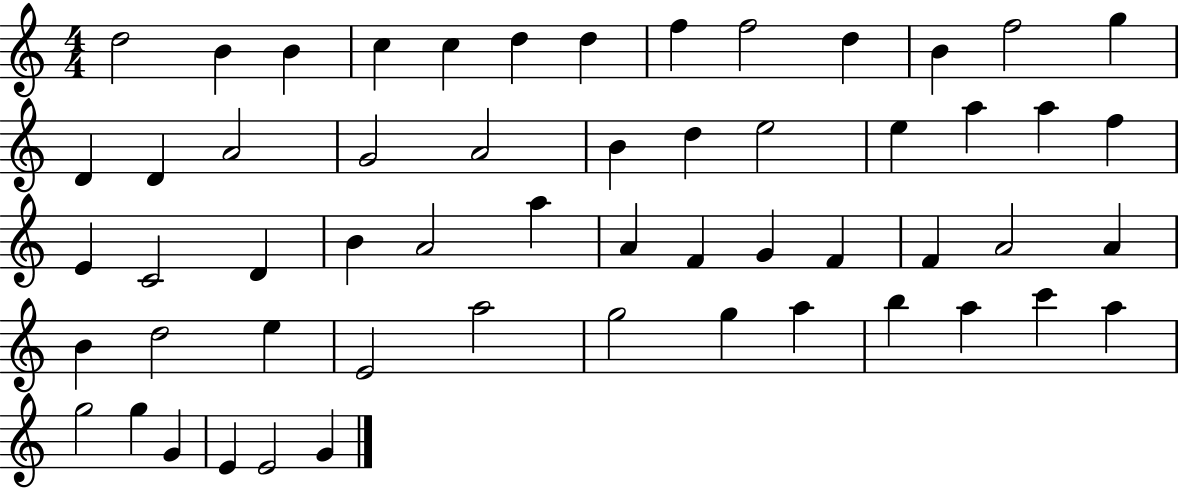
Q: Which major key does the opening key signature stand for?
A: C major